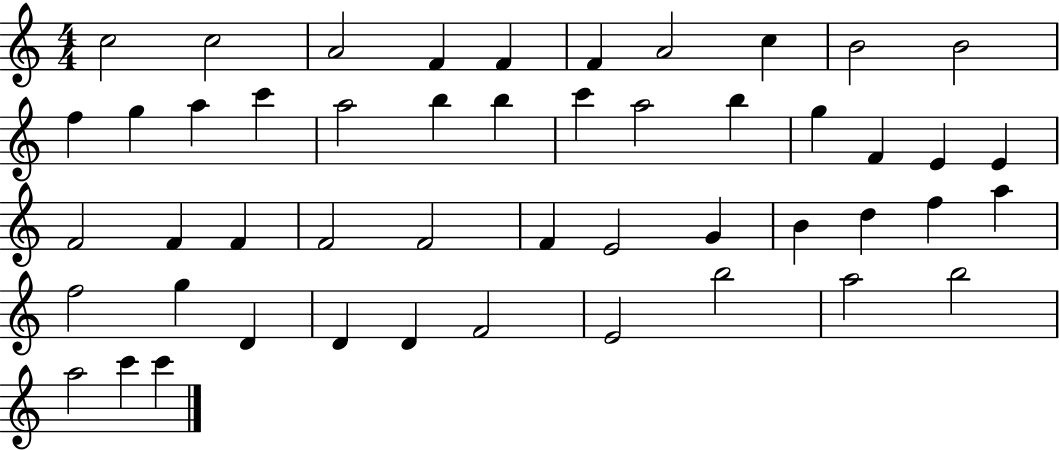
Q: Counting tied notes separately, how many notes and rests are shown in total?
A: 49